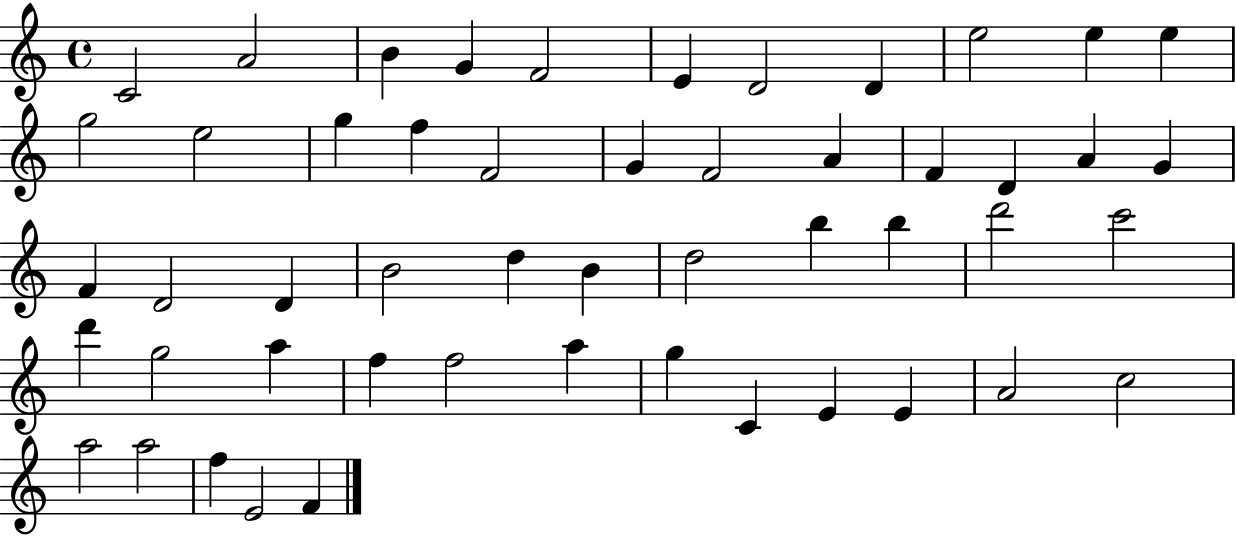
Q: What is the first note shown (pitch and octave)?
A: C4